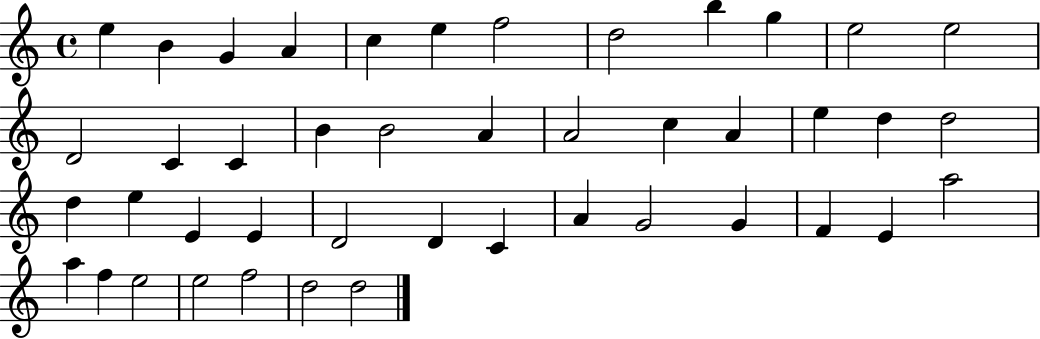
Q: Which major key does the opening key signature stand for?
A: C major